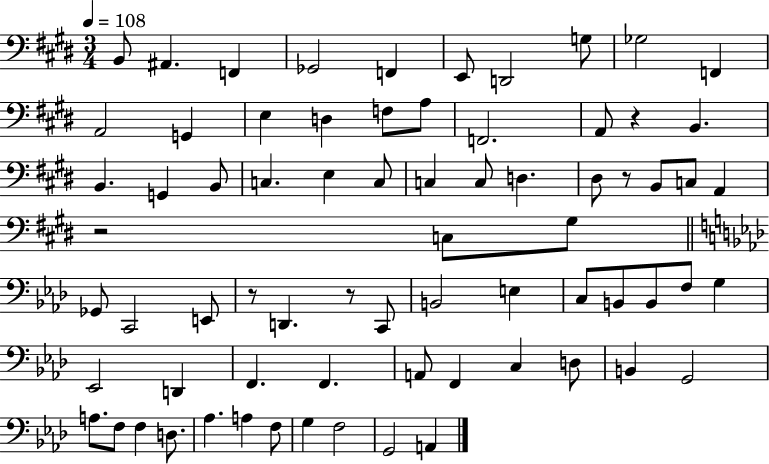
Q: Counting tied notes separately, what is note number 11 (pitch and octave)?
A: A2